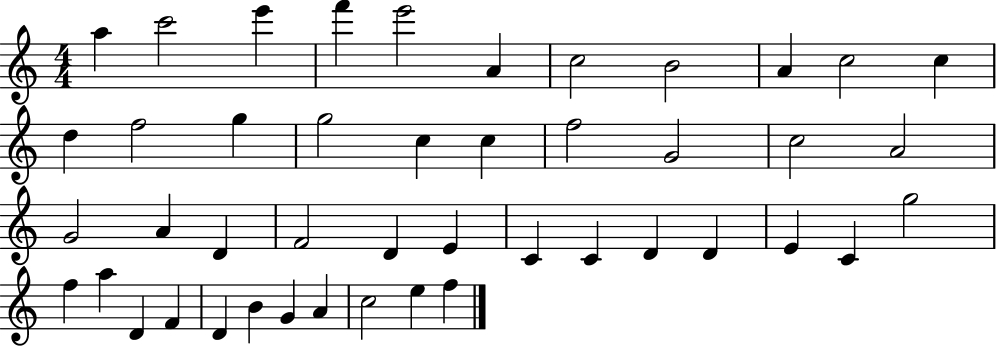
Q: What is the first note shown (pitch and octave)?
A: A5